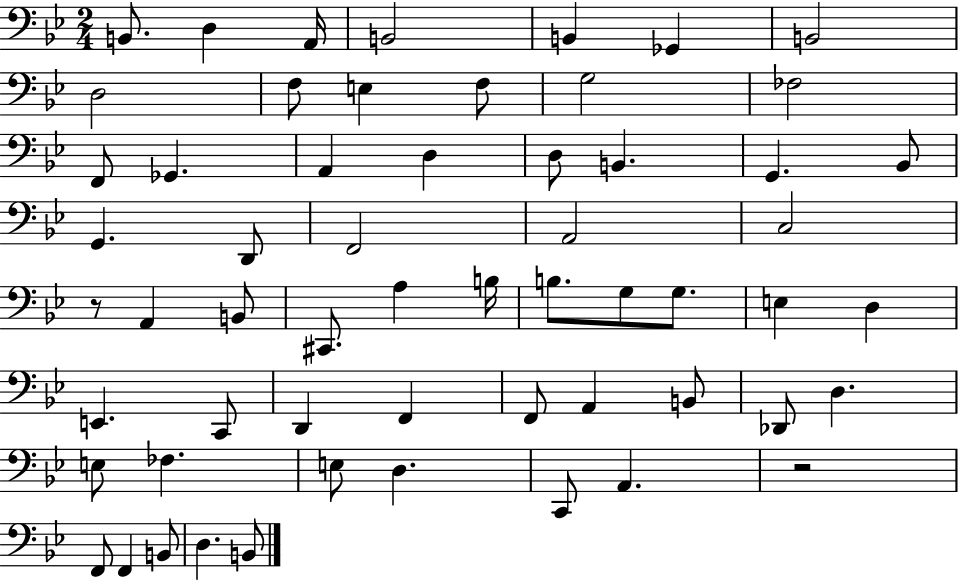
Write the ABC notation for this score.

X:1
T:
M:2/4
L:1/8
K:Bb clef=bass
=B,,3/2 D,2 A,,/2 | =B,,4 | =B,,2 _G,,2 | =B,,4 |
D,4 | F, =E,2 F, | G,4 | _F,4 |
F,, _G,,3 | A,,2 D,2 | D, =B,,3 | G,,3 B,, |
G,,3 D,, | F,,4 | A,,4 | C,4 |
z A,,2 =B,, | ^C,,3/2 A,2 =B,/2 | =B,3/2 G, G,3/2 | =E,2 D,2 |
=E,,3 C,, | D,,2 F,,2 | F,, A,,2 =B,, | _D,, =D,3 |
=E, _F,3 | =E, D,3 | C,, A,,3 | z4 |
F,, F,,2 =B,, | D,3 =B,, |]